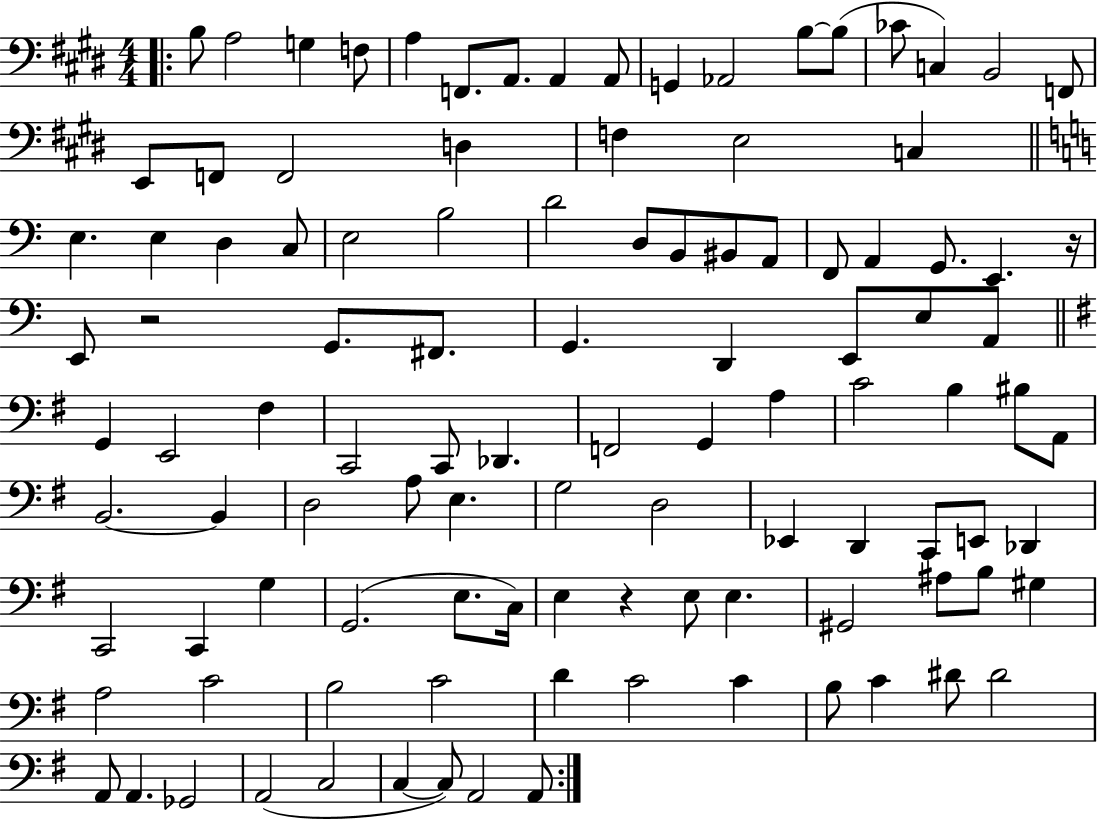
{
  \clef bass
  \numericTimeSignature
  \time 4/4
  \key e \major
  \repeat volta 2 { \bar ".|:" b8 a2 g4 f8 | a4 f,8. a,8. a,4 a,8 | g,4 aes,2 b8~ b8( | ces'8 c4) b,2 f,8 | \break e,8 f,8 f,2 d4 | f4 e2 c4 | \bar "||" \break \key c \major e4. e4 d4 c8 | e2 b2 | d'2 d8 b,8 bis,8 a,8 | f,8 a,4 g,8. e,4. r16 | \break e,8 r2 g,8. fis,8. | g,4. d,4 e,8 e8 a,8 | \bar "||" \break \key e \minor g,4 e,2 fis4 | c,2 c,8 des,4. | f,2 g,4 a4 | c'2 b4 bis8 a,8 | \break b,2.~ b,4 | d2 a8 e4. | g2 d2 | ees,4 d,4 c,8 e,8 des,4 | \break c,2 c,4 g4 | g,2.( e8. c16) | e4 r4 e8 e4. | gis,2 ais8 b8 gis4 | \break a2 c'2 | b2 c'2 | d'4 c'2 c'4 | b8 c'4 dis'8 dis'2 | \break a,8 a,4. ges,2 | a,2( c2 | c4~ c8) a,2 a,8 | }
}